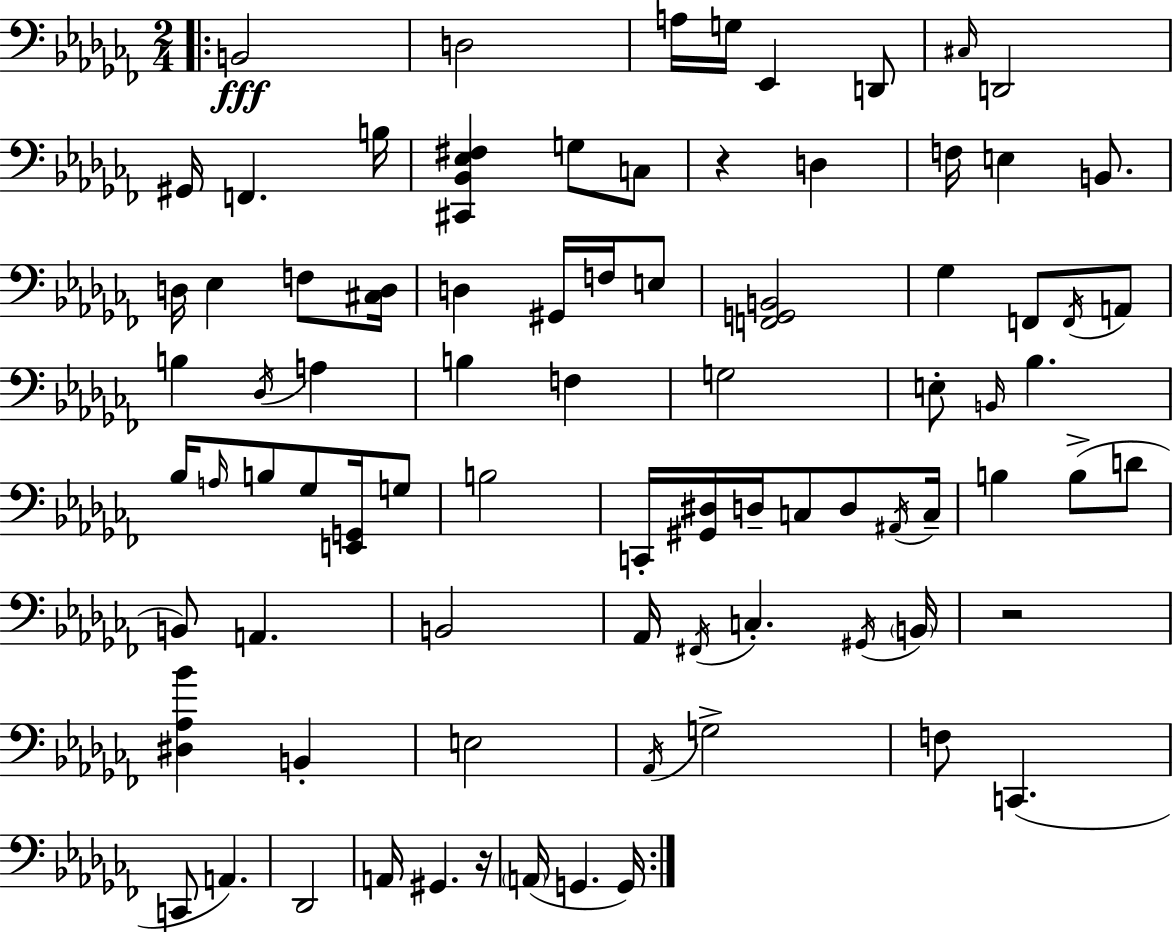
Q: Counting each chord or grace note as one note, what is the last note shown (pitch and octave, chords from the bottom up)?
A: G2